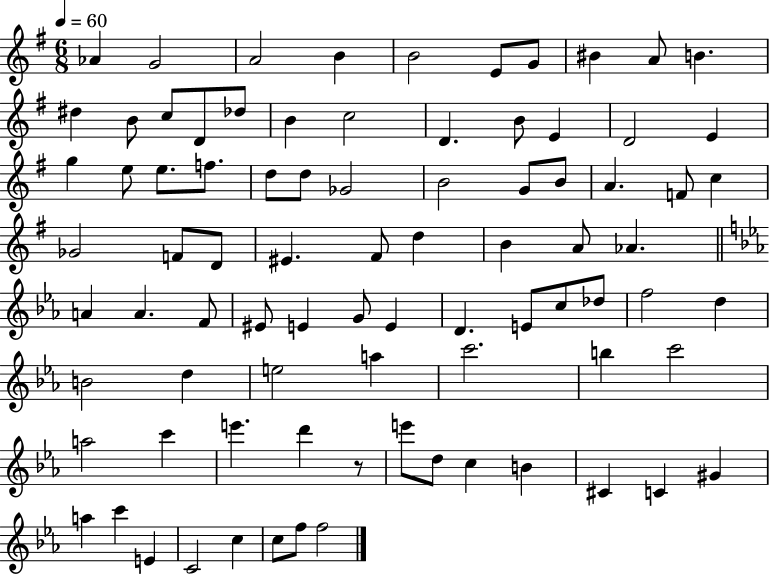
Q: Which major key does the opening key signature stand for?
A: G major